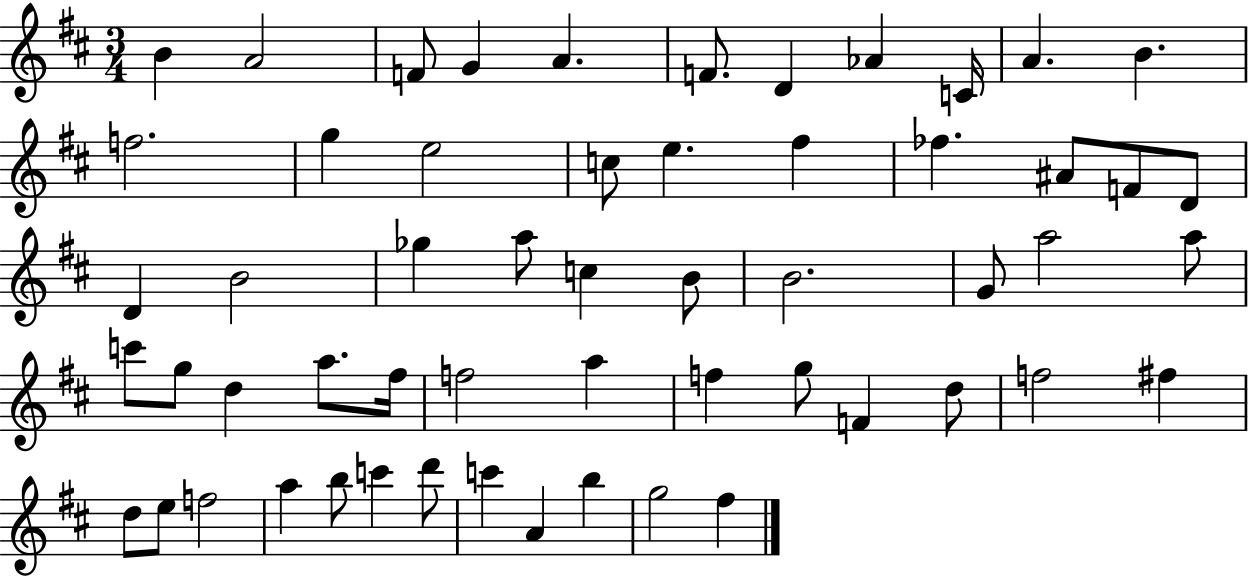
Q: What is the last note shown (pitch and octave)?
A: F#5